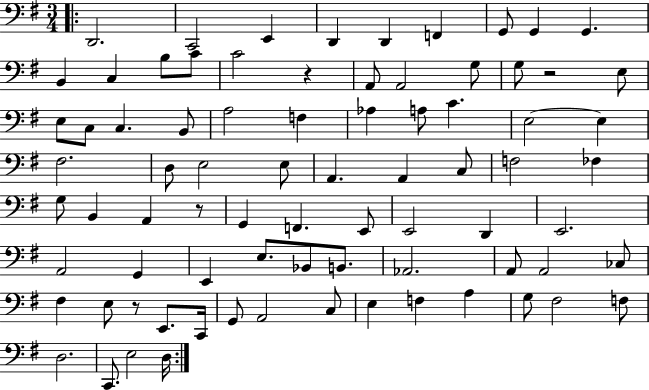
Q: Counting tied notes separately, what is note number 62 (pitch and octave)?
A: C2